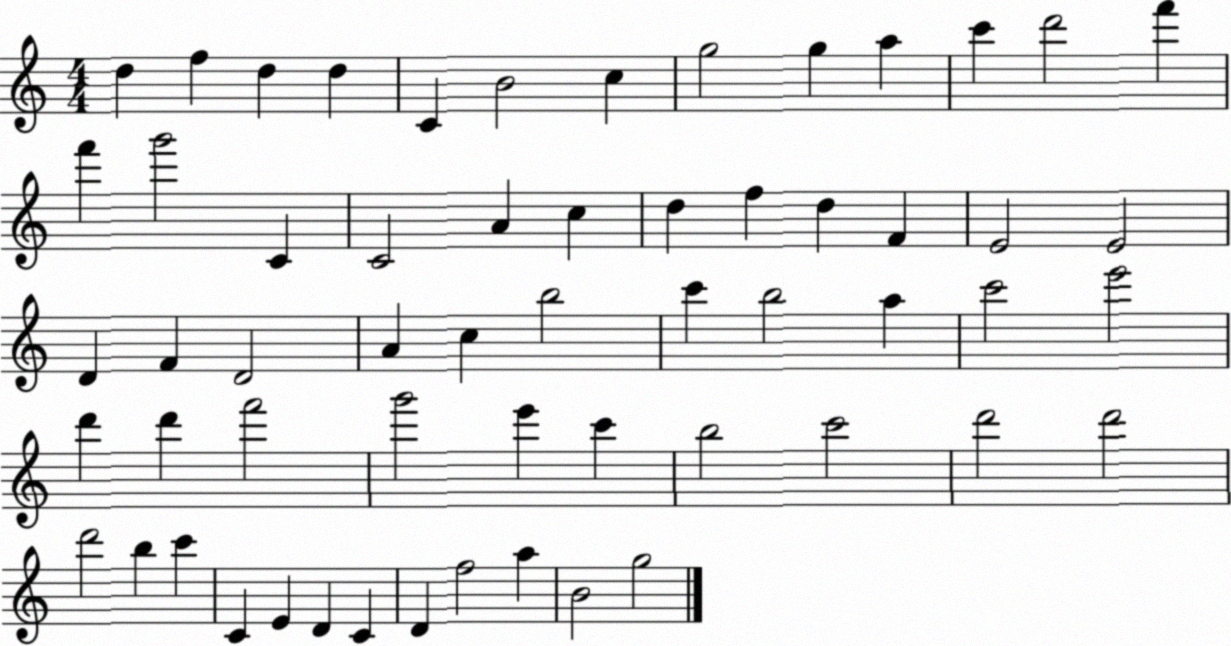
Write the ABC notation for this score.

X:1
T:
M:4/4
L:1/8
K:C
d2 f2 d2 d2 | C2 B4 c2 | g4 g2 a2 | c'2 d'4 f'2 |
f'2 g'4 C2 | C4 A2 c2 | d2 f2 d2 F2 | E4 E4 |
D2 F2 D4 | A2 c2 b4 | c'2 b4 a2 | c'4 e'4 |
d'2 d'2 f'4 | g'4 e'2 c'2 | b4 c'4 | d'4 d'4 |
d'4 b2 c'2 | C2 E2 D2 C2 | D2 f4 a2 | B4 g4 |]